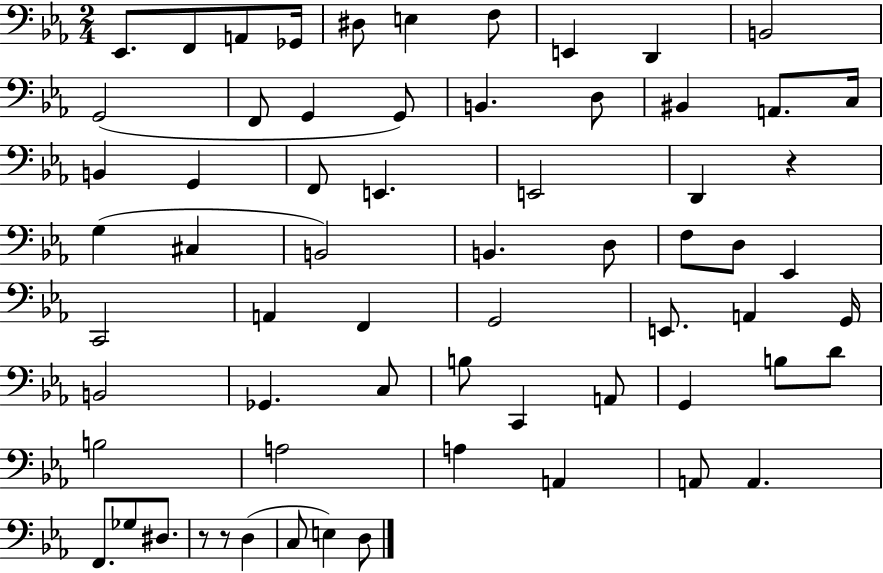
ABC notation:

X:1
T:
M:2/4
L:1/8
K:Eb clef=bass
E,,3/2 F,, =A,, _G,,/2 | ^D, =E,2 F, | =E,,2 D,,2 | =B,,4 |
(G,,4 | F,, G,,2 G,,) | =B,,3 D, | ^B,,2 =A,,3/2 C,/2 |
=B,,2 G,,2 | F,, =E,,3 | =E,,4 | D,,2 z2 |
(G,2 ^C,2 | =B,,4) | =B,,3 D, | F, D, E,,2 |
C,,4 | =A,,2 F,,2 | G,,4 | =E,,3/2 =A,,2 G,,/2 |
=B,,4 | _G,,3 C, | =B, C,,2 =A,, | G,,2 =B, D |
=B,4 | =A,4 | =A,2 =A,,2 | =A,, =A,,3 |
F,,3/2 _G, ^D,3/2 | z z (D,2 | C, =E,2) D, |]